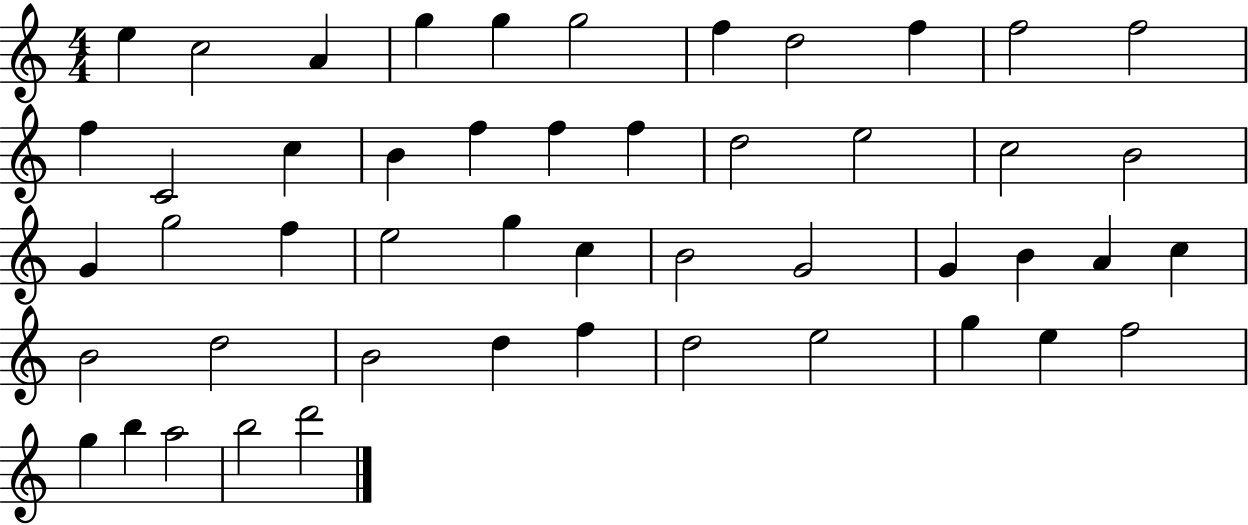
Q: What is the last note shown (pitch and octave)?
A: D6